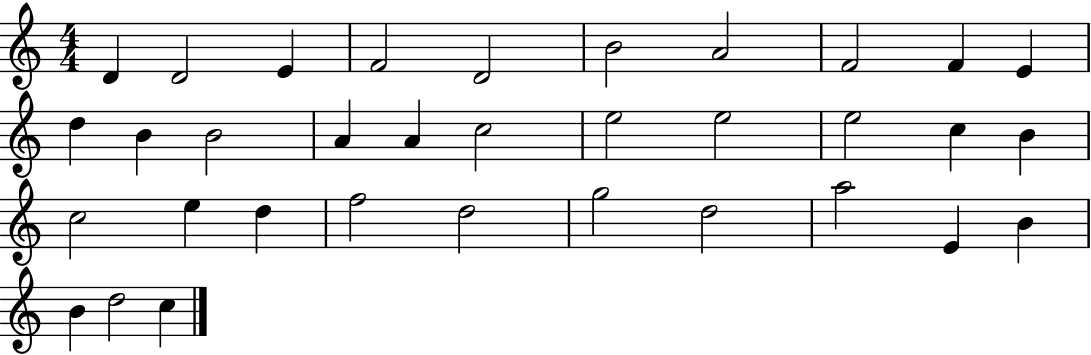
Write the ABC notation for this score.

X:1
T:
M:4/4
L:1/8
K:C
D2 D4 E2 | F4 D4 | B4 A4 | F4 F2 E2 |
d2 B2 B4 | A2 A2 c4 | e4 e4 | e4 c2 B2 |
c4 e2 d2 | f4 d4 | g4 d4 | a4 E2 B2 |
B2 d4 c2 |]